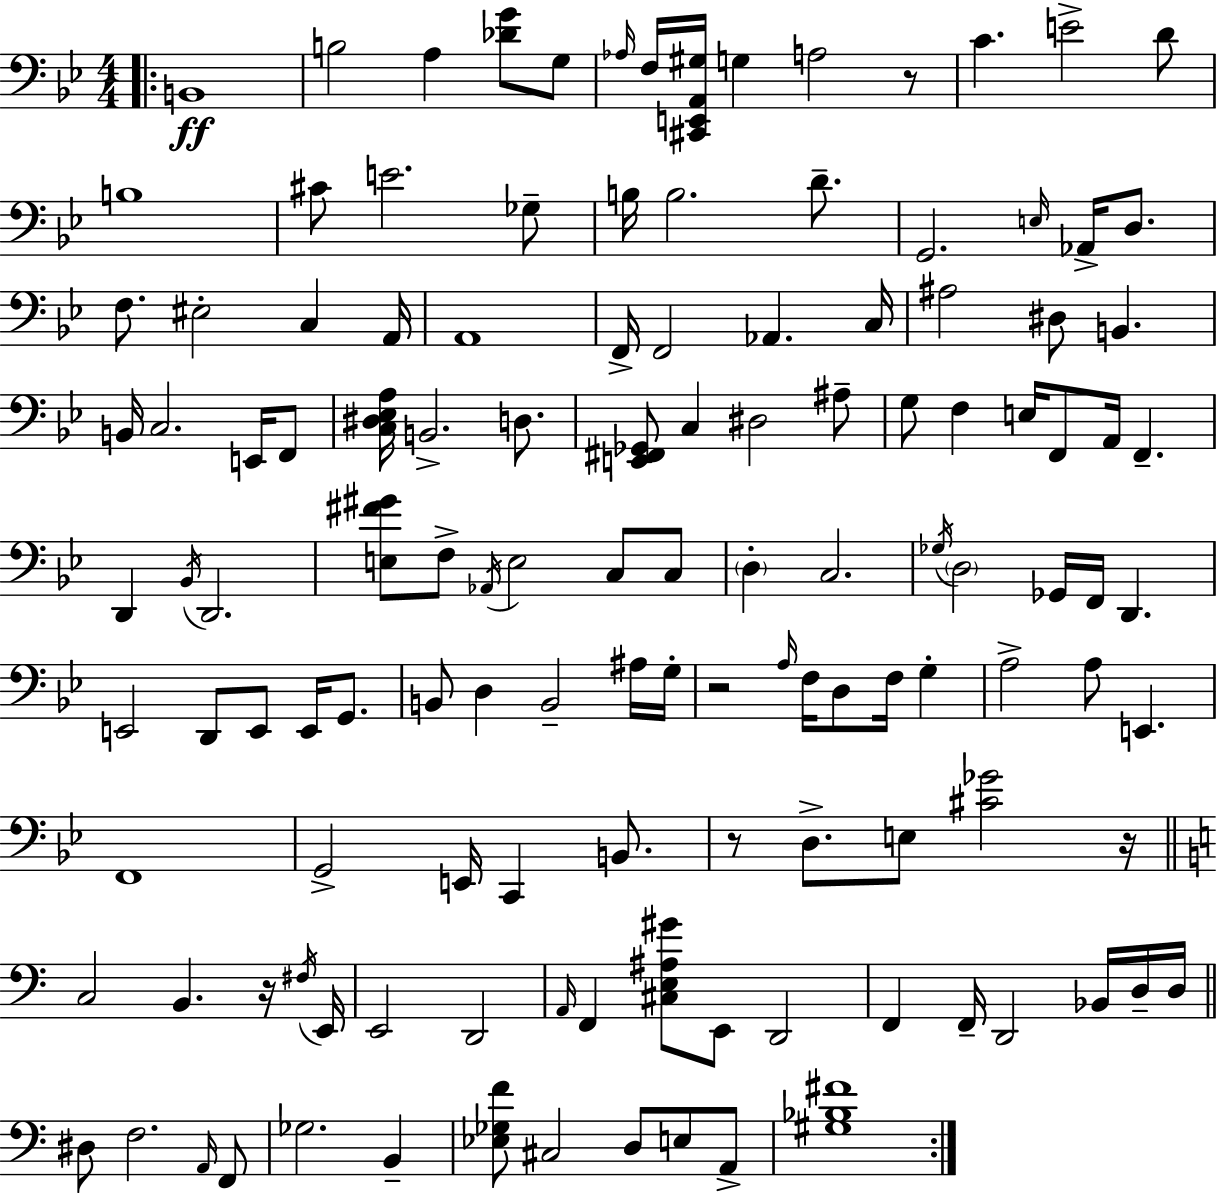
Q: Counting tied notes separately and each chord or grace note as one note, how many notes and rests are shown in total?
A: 129